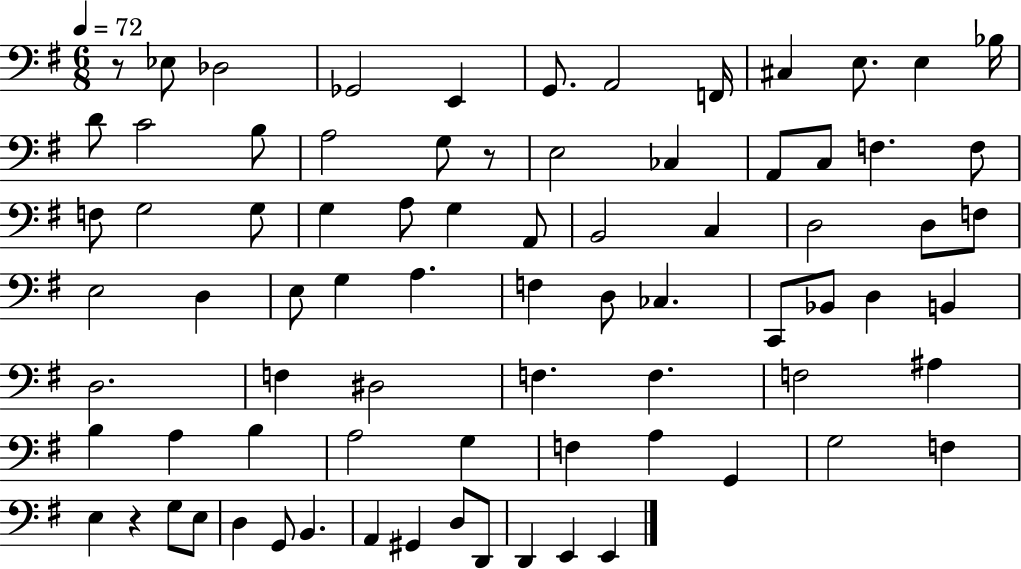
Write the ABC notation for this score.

X:1
T:
M:6/8
L:1/8
Q:1/4=72
K:G clef=bass
z _E, _D,4 | _G,,4 E,,2 | G,,3/2 A,,4 =F,,/2 | ^C,2 E,3/2 E,2 _B,/2 |
D C4 B, | A,4 G, z | E,4 _C,2 | A,, C, =F,3 =F, |
=F, G,4 G, | G,2 A, G,2 A,, | B,,4 C,2 | D,4 D, =F, |
E,4 D,2 | E, G,2 A,3 | =F,2 D, _C,3 | C,, _B,, D,2 =B,,2 |
D,6 | =F,2 ^D,4 | =F,3 =F,3 | =F,4 ^A,2 |
B,2 A,2 B,2 | A,4 G,2 | =F,2 A,2 G,,2 | G,4 =F,2 |
E,2 z2 G, E, | D,2 G,, B,,3 | A,,2 ^G,,2 D, D,, | D,,2 E,,2 E,,2 |]